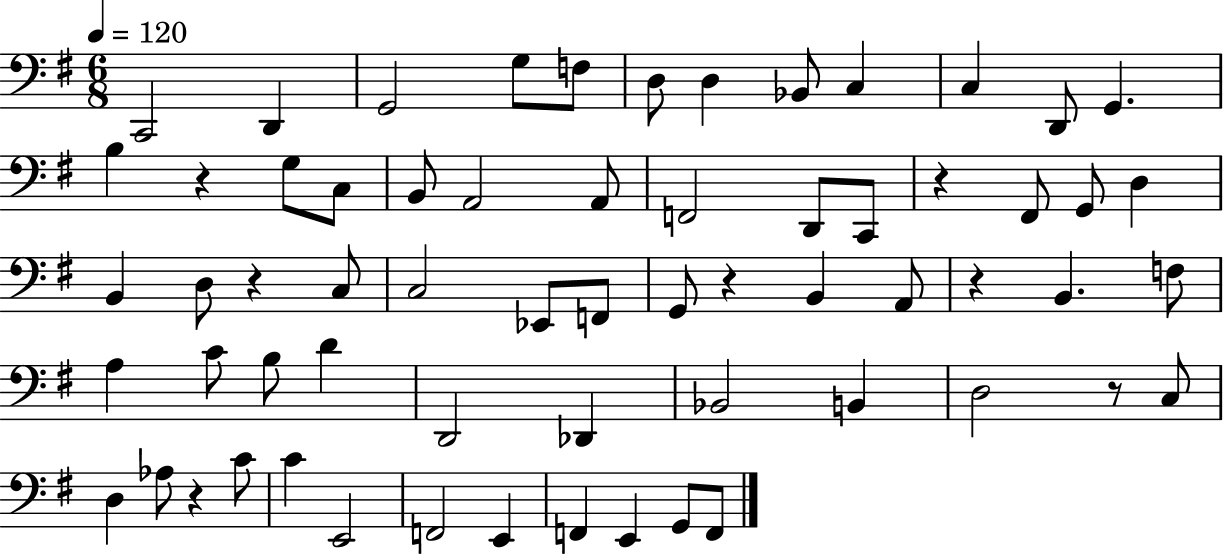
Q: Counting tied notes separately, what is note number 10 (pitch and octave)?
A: C3